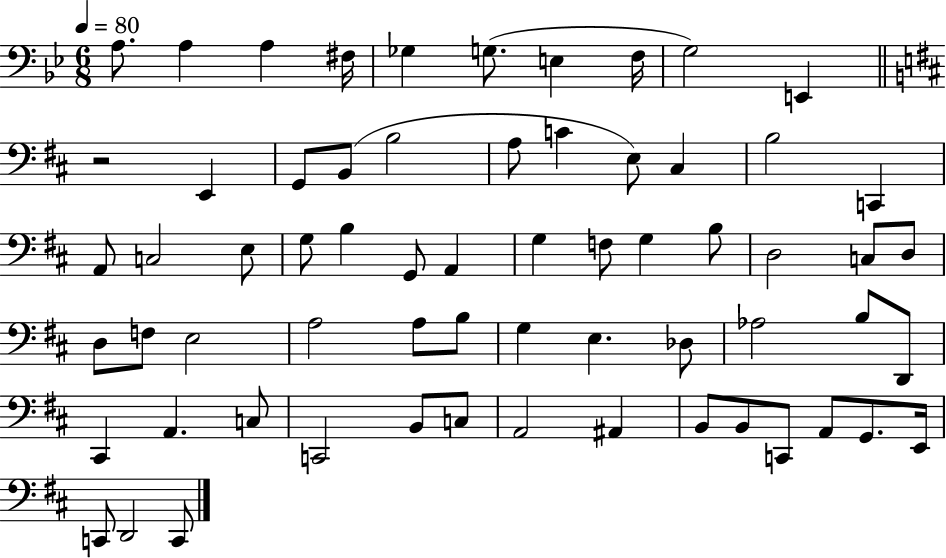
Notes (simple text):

A3/e. A3/q A3/q F#3/s Gb3/q G3/e. E3/q F3/s G3/h E2/q R/h E2/q G2/e B2/e B3/h A3/e C4/q E3/e C#3/q B3/h C2/q A2/e C3/h E3/e G3/e B3/q G2/e A2/q G3/q F3/e G3/q B3/e D3/h C3/e D3/e D3/e F3/e E3/h A3/h A3/e B3/e G3/q E3/q. Db3/e Ab3/h B3/e D2/e C#2/q A2/q. C3/e C2/h B2/e C3/e A2/h A#2/q B2/e B2/e C2/e A2/e G2/e. E2/s C2/e D2/h C2/e